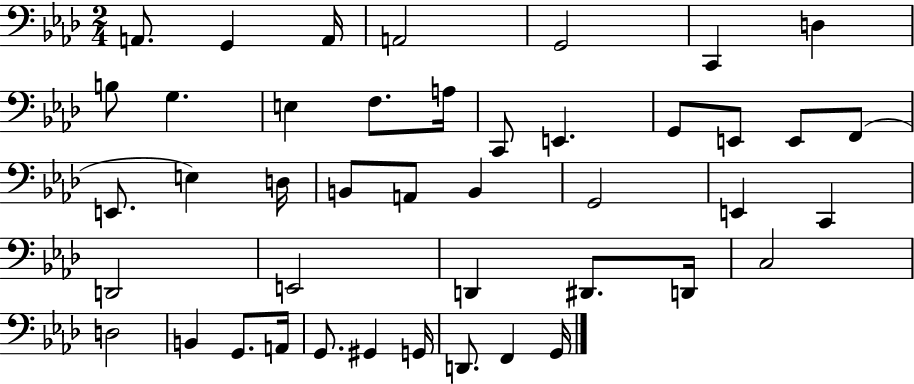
A2/e. G2/q A2/s A2/h G2/h C2/q D3/q B3/e G3/q. E3/q F3/e. A3/s C2/e E2/q. G2/e E2/e E2/e F2/e E2/e. E3/q D3/s B2/e A2/e B2/q G2/h E2/q C2/q D2/h E2/h D2/q D#2/e. D2/s C3/h D3/h B2/q G2/e. A2/s G2/e. G#2/q G2/s D2/e. F2/q G2/s